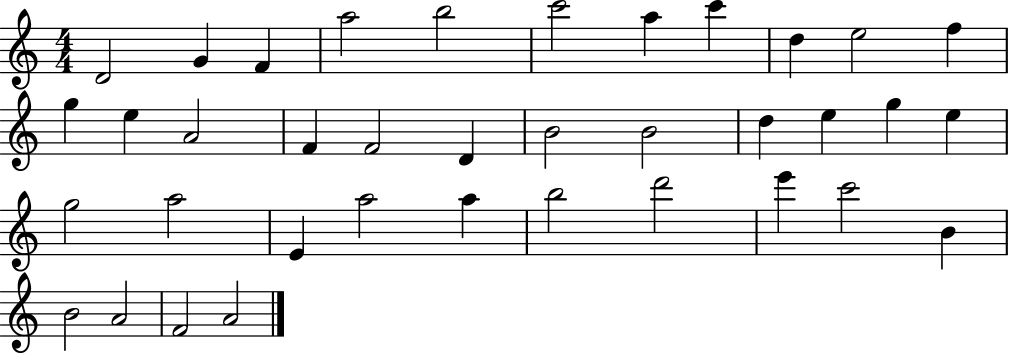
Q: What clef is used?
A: treble